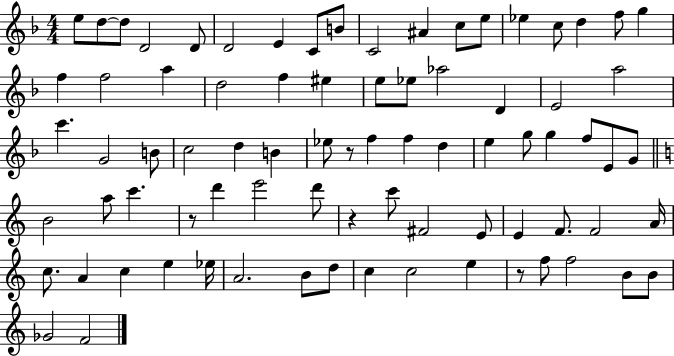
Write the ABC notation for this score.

X:1
T:
M:4/4
L:1/8
K:F
e d- d D4 D | D4 E2 C =B | C4 ^A2 c e | _e2 c d2 f g2 |
f2 f4 a2 | d4 f2 ^e2 | e _e _a4 D2 | E4 a4 |
c'3 G4 =B | c4 d2 =B2 | _e z f2 f2 d2 | e2 g g2 f E G ||
K:Am
B4 a c'3 | z d'2 e'4 d' | z2 c' ^F4 E | E2 F3/2 F4 A/2 |
c3/2 A2 c2 e2 _e/2 | A6 B d | c2 c4 e2 | z f f4 B B |
_G4 F4 |]